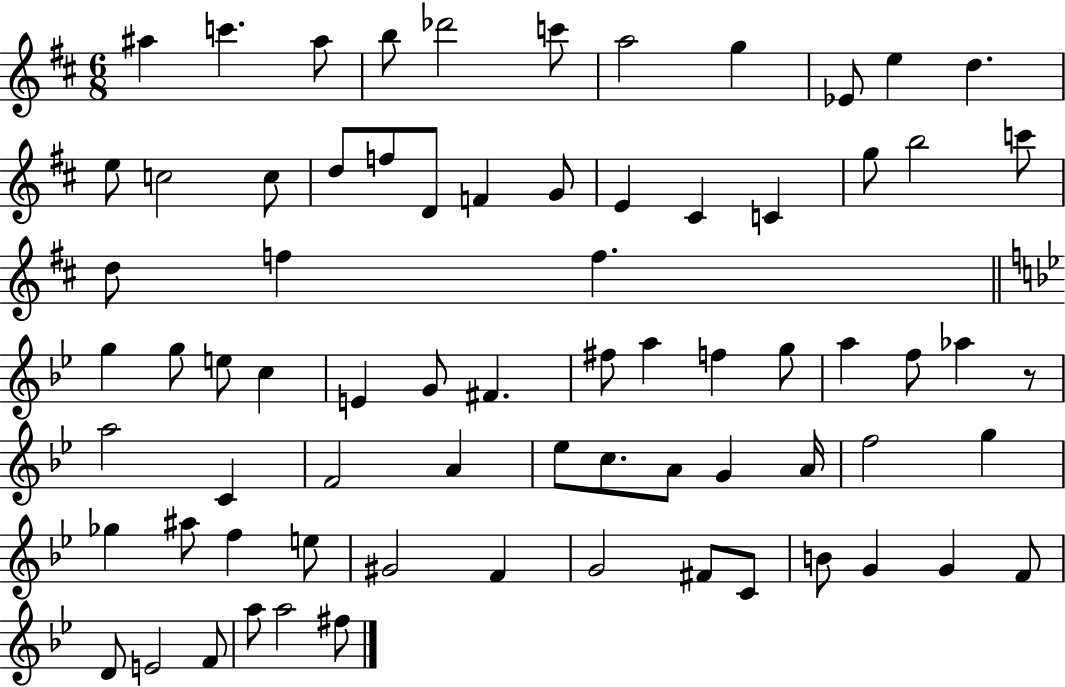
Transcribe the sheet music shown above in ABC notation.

X:1
T:
M:6/8
L:1/8
K:D
^a2 =c'3 ^a | b _d'4 =c' | a4 g2 | _E =e2 d3 |
e =c4 =c | d =f D =F2 G | E2 C2 =C2 | g b4 =c' |
d =f2 =f3 ||
K:Bb
g2 g =e c2 | =E2 G ^F3 | ^f a2 =f2 g | a2 f _a2 z |
a4 C2 | F4 A2 | e c3/2 A G2 A/2 | f4 g2 |
_g2 ^a f2 =e | ^G4 F2 | G4 ^F C | =B G2 G2 F |
D =E4 F | a a4 ^f |]